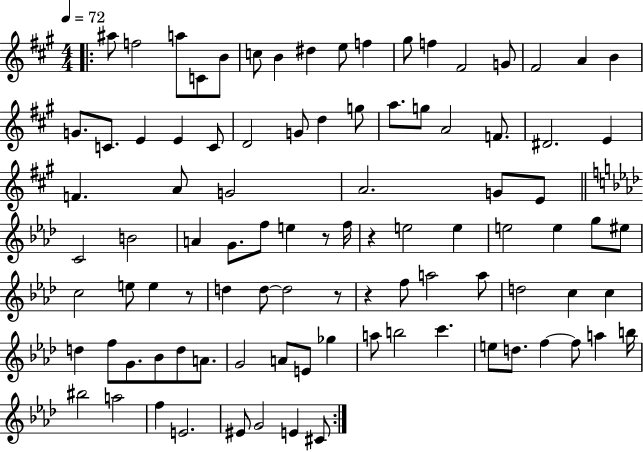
{
  \clef treble
  \numericTimeSignature
  \time 4/4
  \key a \major
  \tempo 4 = 72
  \repeat volta 2 { \bar ".|:" ais''8 f''2 a''8 c'8 b'8 | c''8 b'4 dis''4 e''8 f''4 | gis''8 f''4 fis'2 g'8 | fis'2 a'4 b'4 | \break g'8. c'8. e'4 e'4 c'8 | d'2 g'8 d''4 g''8 | a''8. g''8 a'2 f'8. | dis'2. e'4 | \break f'4. a'8 g'2 | a'2. g'8 e'8 | \bar "||" \break \key aes \major c'2 b'2 | a'4 g'8. f''8 e''4 r8 f''16 | r4 e''2 e''4 | e''2 e''4 g''8 eis''8 | \break c''2 e''8 e''4 r8 | d''4 d''8~ d''2 r8 | r4 f''8 a''2 a''8 | d''2 c''4 c''4 | \break d''4 f''8 g'8. bes'8 d''8 a'8. | g'2 a'8 e'8 ges''4 | a''8 b''2 c'''4. | e''8 d''8. f''4~ f''8 a''4 b''16 | \break bis''2 a''2 | f''4 e'2. | eis'8 g'2 e'4 cis'8 | }
}